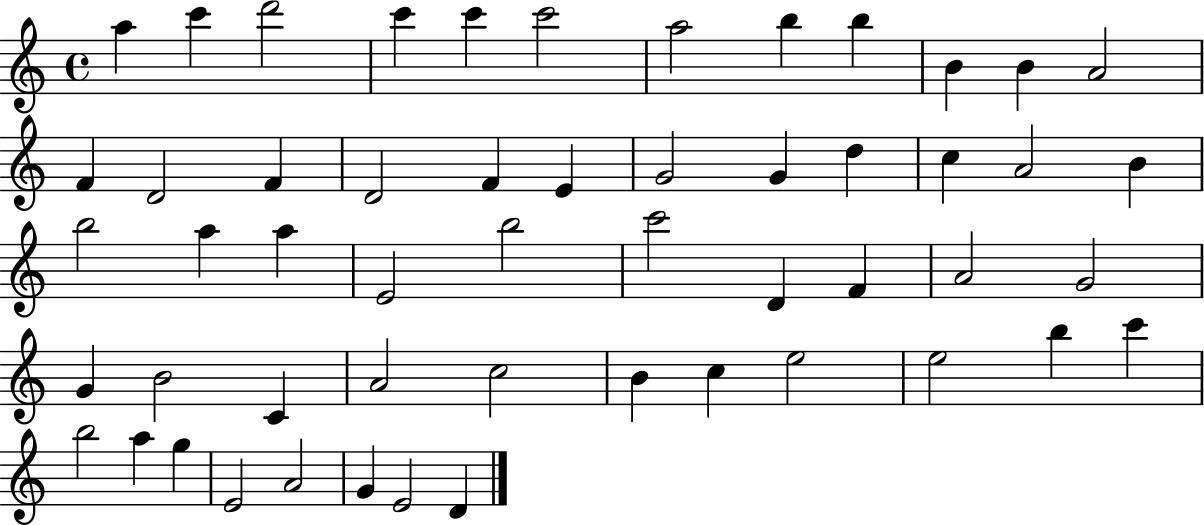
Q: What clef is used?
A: treble